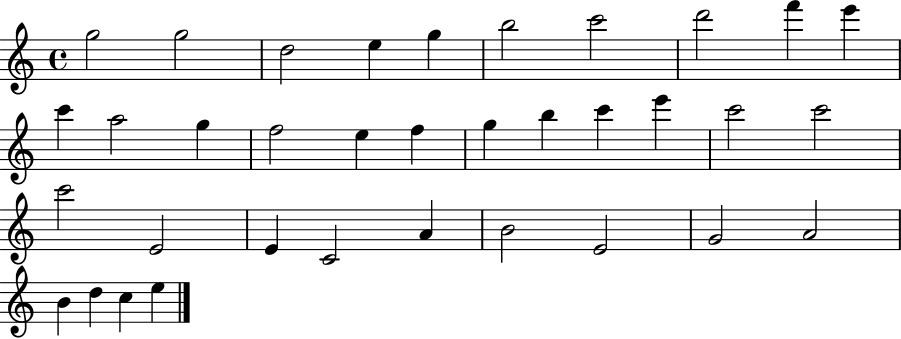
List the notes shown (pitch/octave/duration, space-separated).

G5/h G5/h D5/h E5/q G5/q B5/h C6/h D6/h F6/q E6/q C6/q A5/h G5/q F5/h E5/q F5/q G5/q B5/q C6/q E6/q C6/h C6/h C6/h E4/h E4/q C4/h A4/q B4/h E4/h G4/h A4/h B4/q D5/q C5/q E5/q